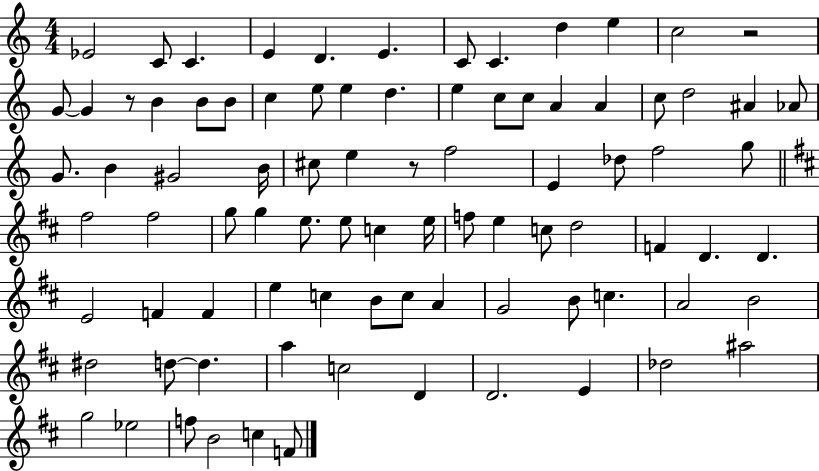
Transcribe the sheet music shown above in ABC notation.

X:1
T:
M:4/4
L:1/8
K:C
_E4 C C3 | E2 D3 E3 | C C3 d2 e2 | c4 z4 |
G- G2 z B2 B B | c2 e e2 d3 | e2 c c A2 A2 | c d4 ^A2 _A |
G3/2 B2 ^G4 B/2 | ^c e2 z f4 | E2 _d f4 g ||
K:Bm
f4 f4 | g g2 e3/2 e =c2 e/2 | =f e2 =c d4 | =F2 D3 D3 |
E4 =F2 =F2 | e2 =c2 B =c A2 | G4 B =c3 | A4 B4 |
^d4 =d- =d3 | a2 =c4 D2 | D6 E2 | _d4 ^a4 |
g4 _e4 | =f B4 =c2 =F |]